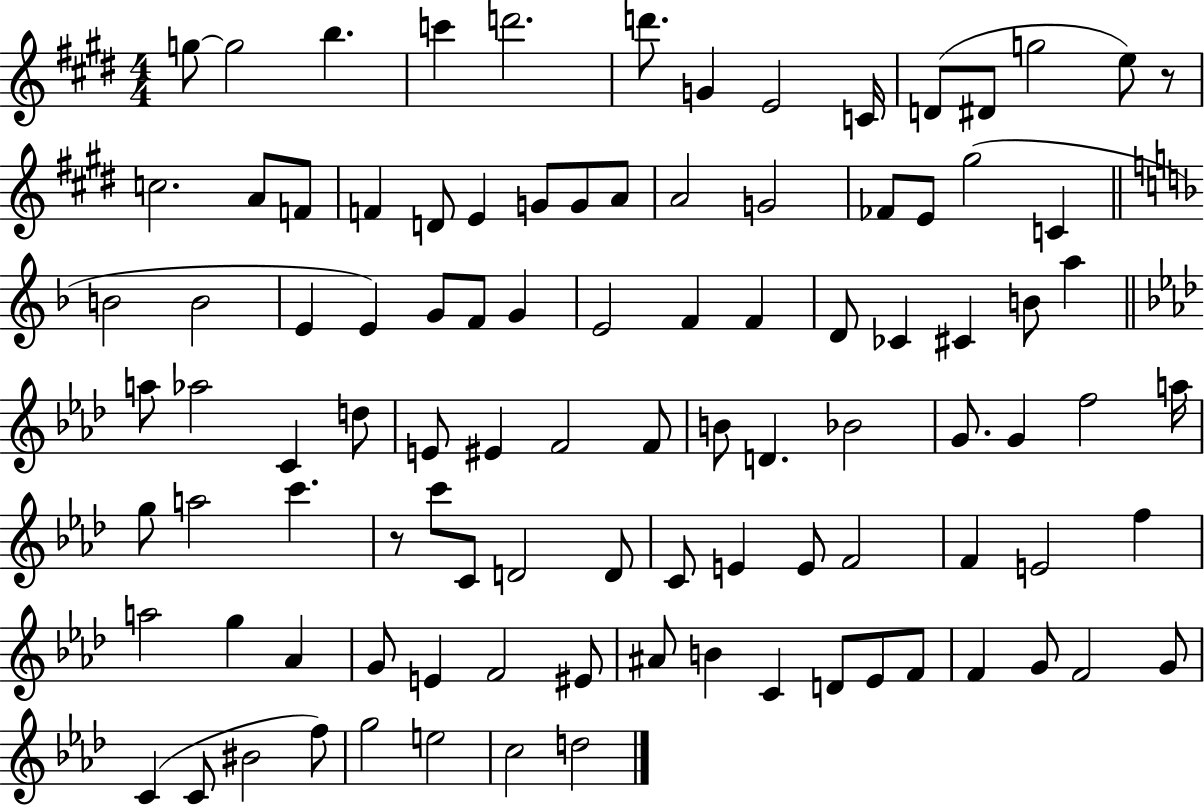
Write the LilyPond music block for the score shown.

{
  \clef treble
  \numericTimeSignature
  \time 4/4
  \key e \major
  g''8~ g''2 b''4. | c'''4 d'''2. | d'''8. g'4 e'2 c'16 | d'8( dis'8 g''2 e''8) r8 | \break c''2. a'8 f'8 | f'4 d'8 e'4 g'8 g'8 a'8 | a'2 g'2 | fes'8 e'8 gis''2( c'4 | \break \bar "||" \break \key f \major b'2 b'2 | e'4 e'4) g'8 f'8 g'4 | e'2 f'4 f'4 | d'8 ces'4 cis'4 b'8 a''4 | \break \bar "||" \break \key aes \major a''8 aes''2 c'4 d''8 | e'8 eis'4 f'2 f'8 | b'8 d'4. bes'2 | g'8. g'4 f''2 a''16 | \break g''8 a''2 c'''4. | r8 c'''8 c'8 d'2 d'8 | c'8 e'4 e'8 f'2 | f'4 e'2 f''4 | \break a''2 g''4 aes'4 | g'8 e'4 f'2 eis'8 | ais'8 b'4 c'4 d'8 ees'8 f'8 | f'4 g'8 f'2 g'8 | \break c'4( c'8 bis'2 f''8) | g''2 e''2 | c''2 d''2 | \bar "|."
}